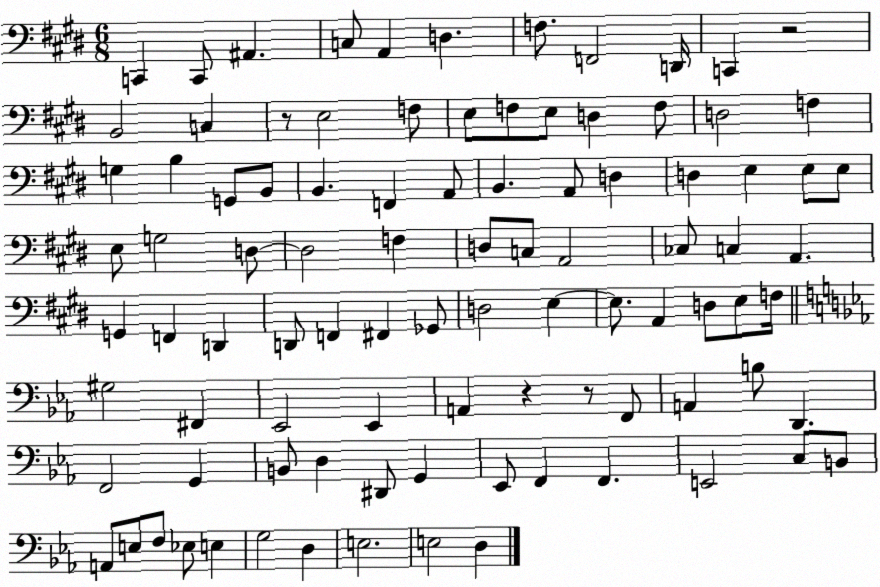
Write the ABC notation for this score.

X:1
T:
M:6/8
L:1/8
K:E clef=bass
=C,,2 =C,, ^A,,3 | =C, A,,2 =D,3 | =F,3/2 =F,,4 =D,,/2 | =C,,2 z4 |
B,,4 =C,2 | z E,4 =F, | E, =F, E, =D,2 =F, | =D,4 =F,2 |
=G,2 B,2 =G,, B,, | B,,3 =F,,2 A,, | B,,3 A,, =D,2 | =D,2 E,2 E, E, |
E, =G,4 =D,- | =D,4 =F,2 | =D, =C, A,,4 | _C, =C,2 A,,3 |
=G,,2 =F,,2 =D,,2 | =D,, =F,,2 ^F,,2 _G,, | =D,4 E,2- | E,3/2 A,,2 =D, E, =F,/2 ||
K:Eb clef=bass
^G,4 ^F,,2 | E,,4 E,,2 | =A,,2 z2 z F,, | =A,,2 =B, D,,3 |
F,,4 G,,2 | =B,, D,2 ^D,, G,,2 | E,, F,,2 F,,3 | =E,,4 C, =B,, |
=A,, =E, F, _E, =E,2 | G,4 D,2 | =E,6 | =E,4 D,2 |]